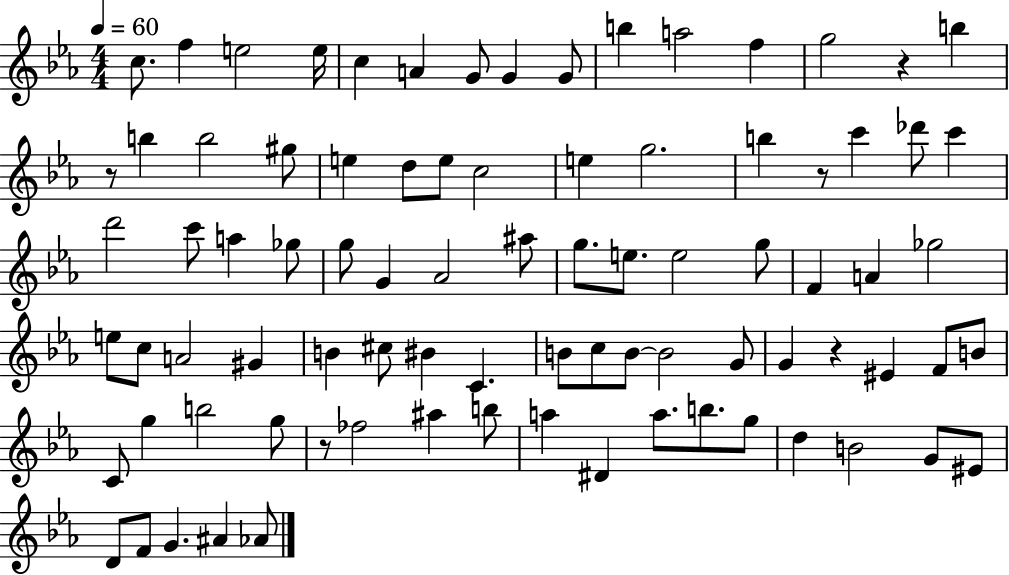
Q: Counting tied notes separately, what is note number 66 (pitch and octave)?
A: B5